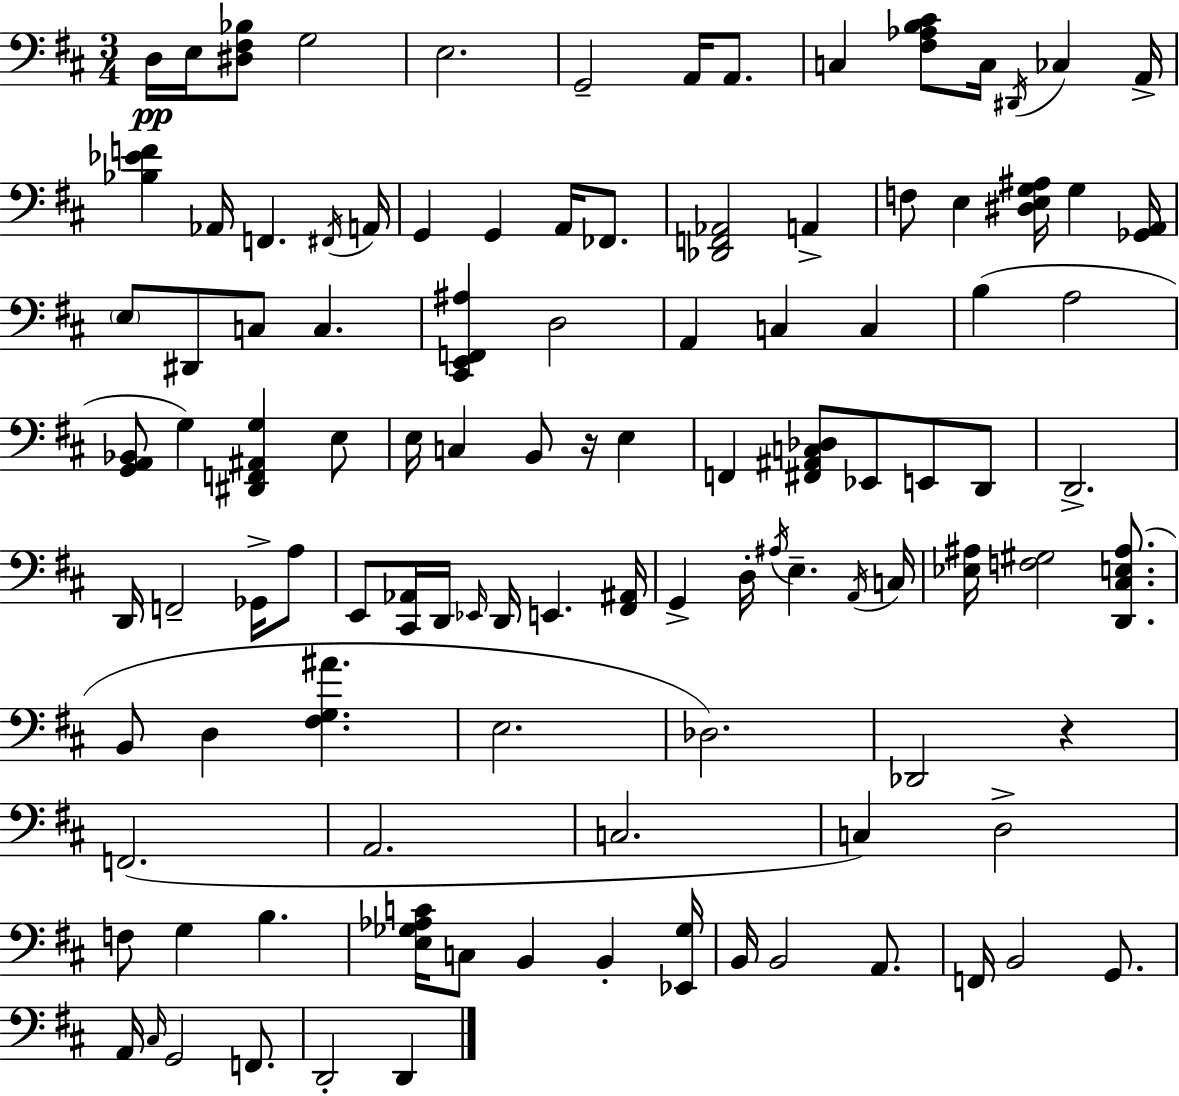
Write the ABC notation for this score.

X:1
T:
M:3/4
L:1/8
K:D clef=bass
!pp!D,/2 E,/2 [^D,F,_B,] G,4 | E,6 | !tenuto!G,,4 A,,/2 A,,3/2 | =C,2 [F,_A,B,^C] =C,/2 {/^D,,/2} _C,2 !accent!=A,,/2 |
[_B,_E=F]2 _A,,/2 =F,,3 {/^F,,/2} =A,,/2 | G,,2 G,,2 A,,/2 _F,,3/2 | [_D,,=F,,_A,,]4 !accent!=A,,2 | =F, E,2 [^D,E,G,^A,]/2 G,2 [_G,,=A,,]/2 |
E, ^D,, =C, =C,3 | [C,,E,,=F,,^A,]2 D,4 | A,,2 =C,2 =C,2 | (B,2 A,4 |
[G,,A,,_B,,] G,2) [^D,,=F,,^A,,G,]2 E, | E,/2 =C,2 B,, z/2 E,2 | =F,,2 [^F,,^A,,=C,_D,] _E,, =E,, =D,, | !accent!D,,6 |
D,,/2 !tenuto!=F,,4 !accent!_G,,/2 A, | E,, [C,,_A,,]/2 D,,/2 {_E,,/2} D,,/2 =E,,3 [F,,^A,,]/2 | !accent!G,,2 .D,/2 {/^A,/2} !tenuto!E,3 {/=A,,/2} =C,/2 | [_E,^A,]/2 [=F,^G,]4 ([D,,C,=E,^A,]3/2 |
B,, D,2 [F,G,^A]3 | E,6 | _D,6) | _D,,4 z2 |
(=F,,6 | A,,6 | =C,6 | =C,2) !accent!D,4 |
=F, G,2 B,3 | [E,_G,_A,=C]/2 =C, B,,2 .B,,2 [_E,,_G,]/2 | B,,/2 B,,4 A,,3/2 | =F,,/2 B,,4 G,,3/2 |
A,,/2 {C,/2} G,,4 =F,,3/2 | .D,,4 D,,2 |]